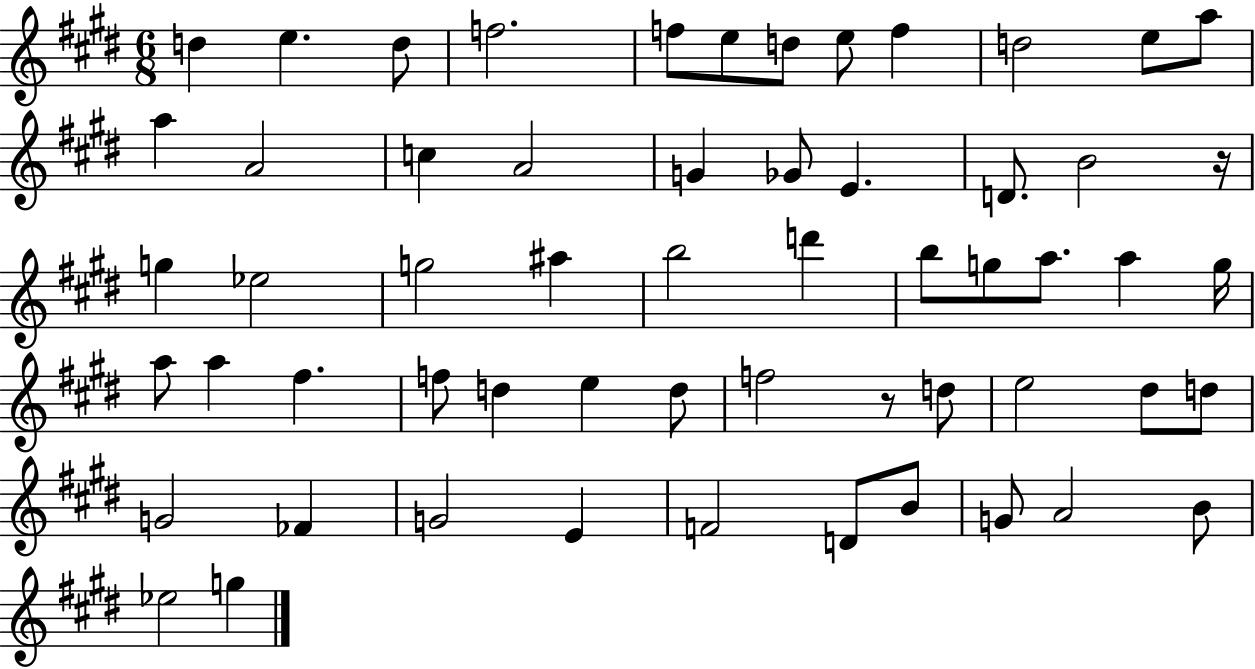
D5/q E5/q. D5/e F5/h. F5/e E5/e D5/e E5/e F5/q D5/h E5/e A5/e A5/q A4/h C5/q A4/h G4/q Gb4/e E4/q. D4/e. B4/h R/s G5/q Eb5/h G5/h A#5/q B5/h D6/q B5/e G5/e A5/e. A5/q G5/s A5/e A5/q F#5/q. F5/e D5/q E5/q D5/e F5/h R/e D5/e E5/h D#5/e D5/e G4/h Fb4/q G4/h E4/q F4/h D4/e B4/e G4/e A4/h B4/e Eb5/h G5/q